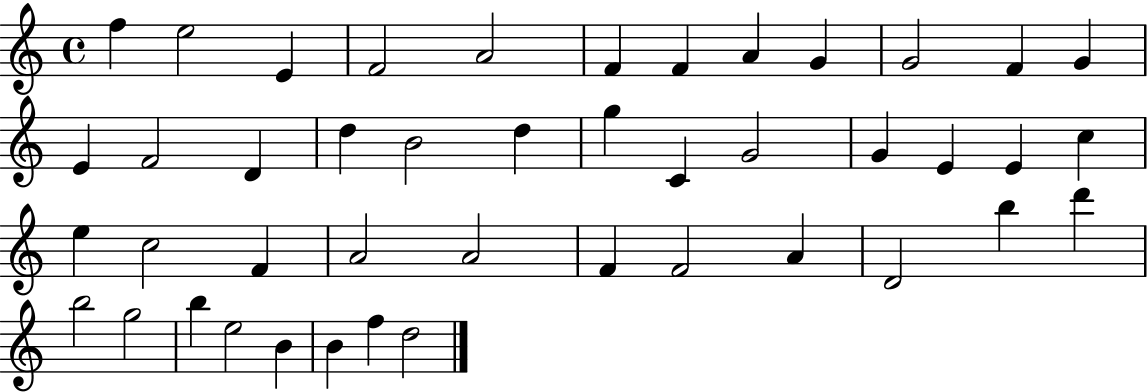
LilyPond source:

{
  \clef treble
  \time 4/4
  \defaultTimeSignature
  \key c \major
  f''4 e''2 e'4 | f'2 a'2 | f'4 f'4 a'4 g'4 | g'2 f'4 g'4 | \break e'4 f'2 d'4 | d''4 b'2 d''4 | g''4 c'4 g'2 | g'4 e'4 e'4 c''4 | \break e''4 c''2 f'4 | a'2 a'2 | f'4 f'2 a'4 | d'2 b''4 d'''4 | \break b''2 g''2 | b''4 e''2 b'4 | b'4 f''4 d''2 | \bar "|."
}